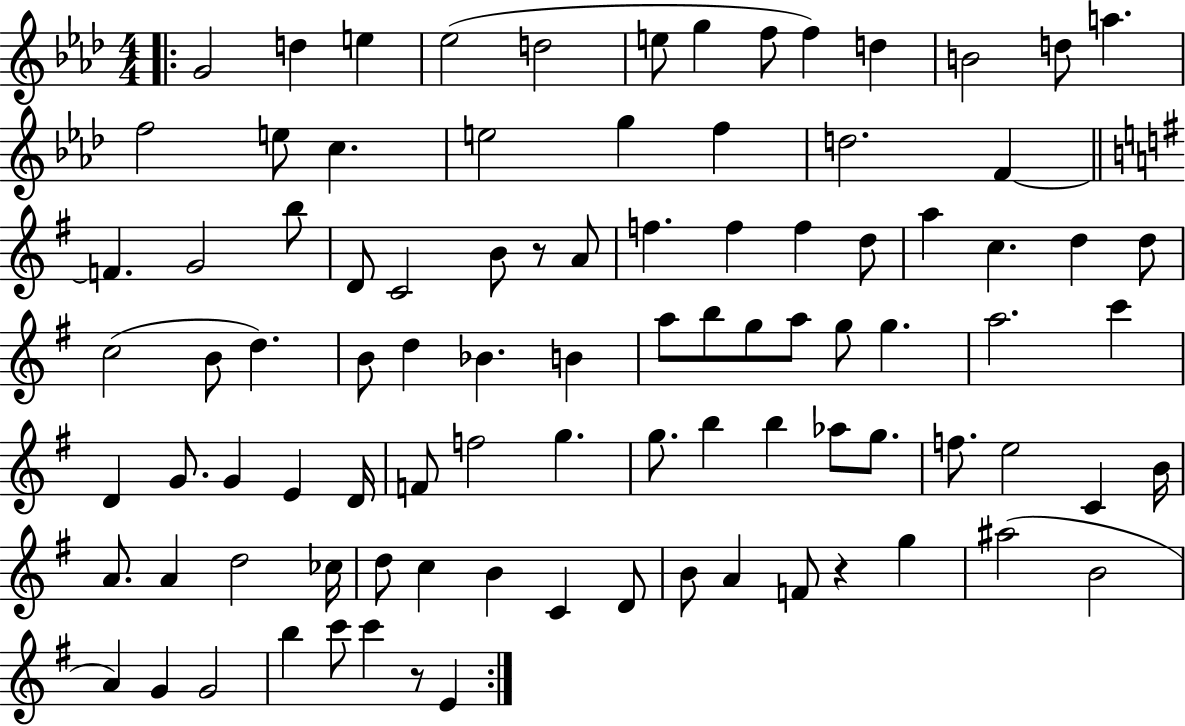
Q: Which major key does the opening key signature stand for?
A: Ab major